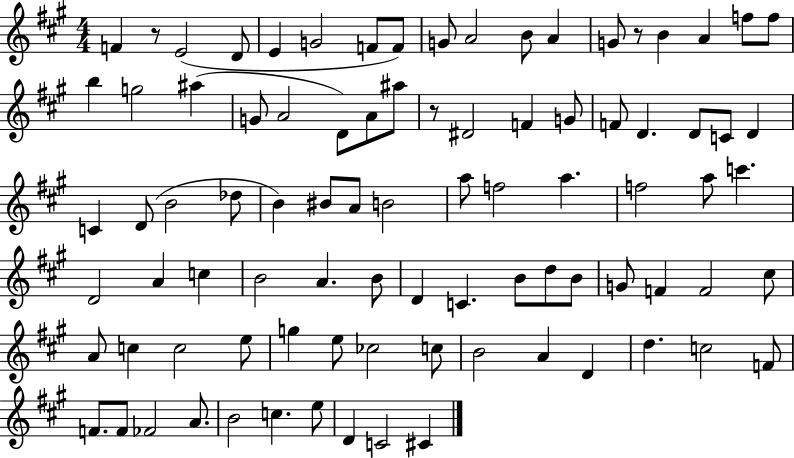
F4/q R/e E4/h D4/e E4/q G4/h F4/e F4/e G4/e A4/h B4/e A4/q G4/e R/e B4/q A4/q F5/e F5/e B5/q G5/h A#5/q G4/e A4/h D4/e A4/e A#5/e R/e D#4/h F4/q G4/e F4/e D4/q. D4/e C4/e D4/q C4/q D4/e B4/h Db5/e B4/q B#4/e A4/e B4/h A5/e F5/h A5/q. F5/h A5/e C6/q. D4/h A4/q C5/q B4/h A4/q. B4/e D4/q C4/q. B4/e D5/e B4/e G4/e F4/q F4/h C#5/e A4/e C5/q C5/h E5/e G5/q E5/e Cb5/h C5/e B4/h A4/q D4/q D5/q. C5/h F4/e F4/e. F4/e Fb4/h A4/e. B4/h C5/q. E5/e D4/q C4/h C#4/q